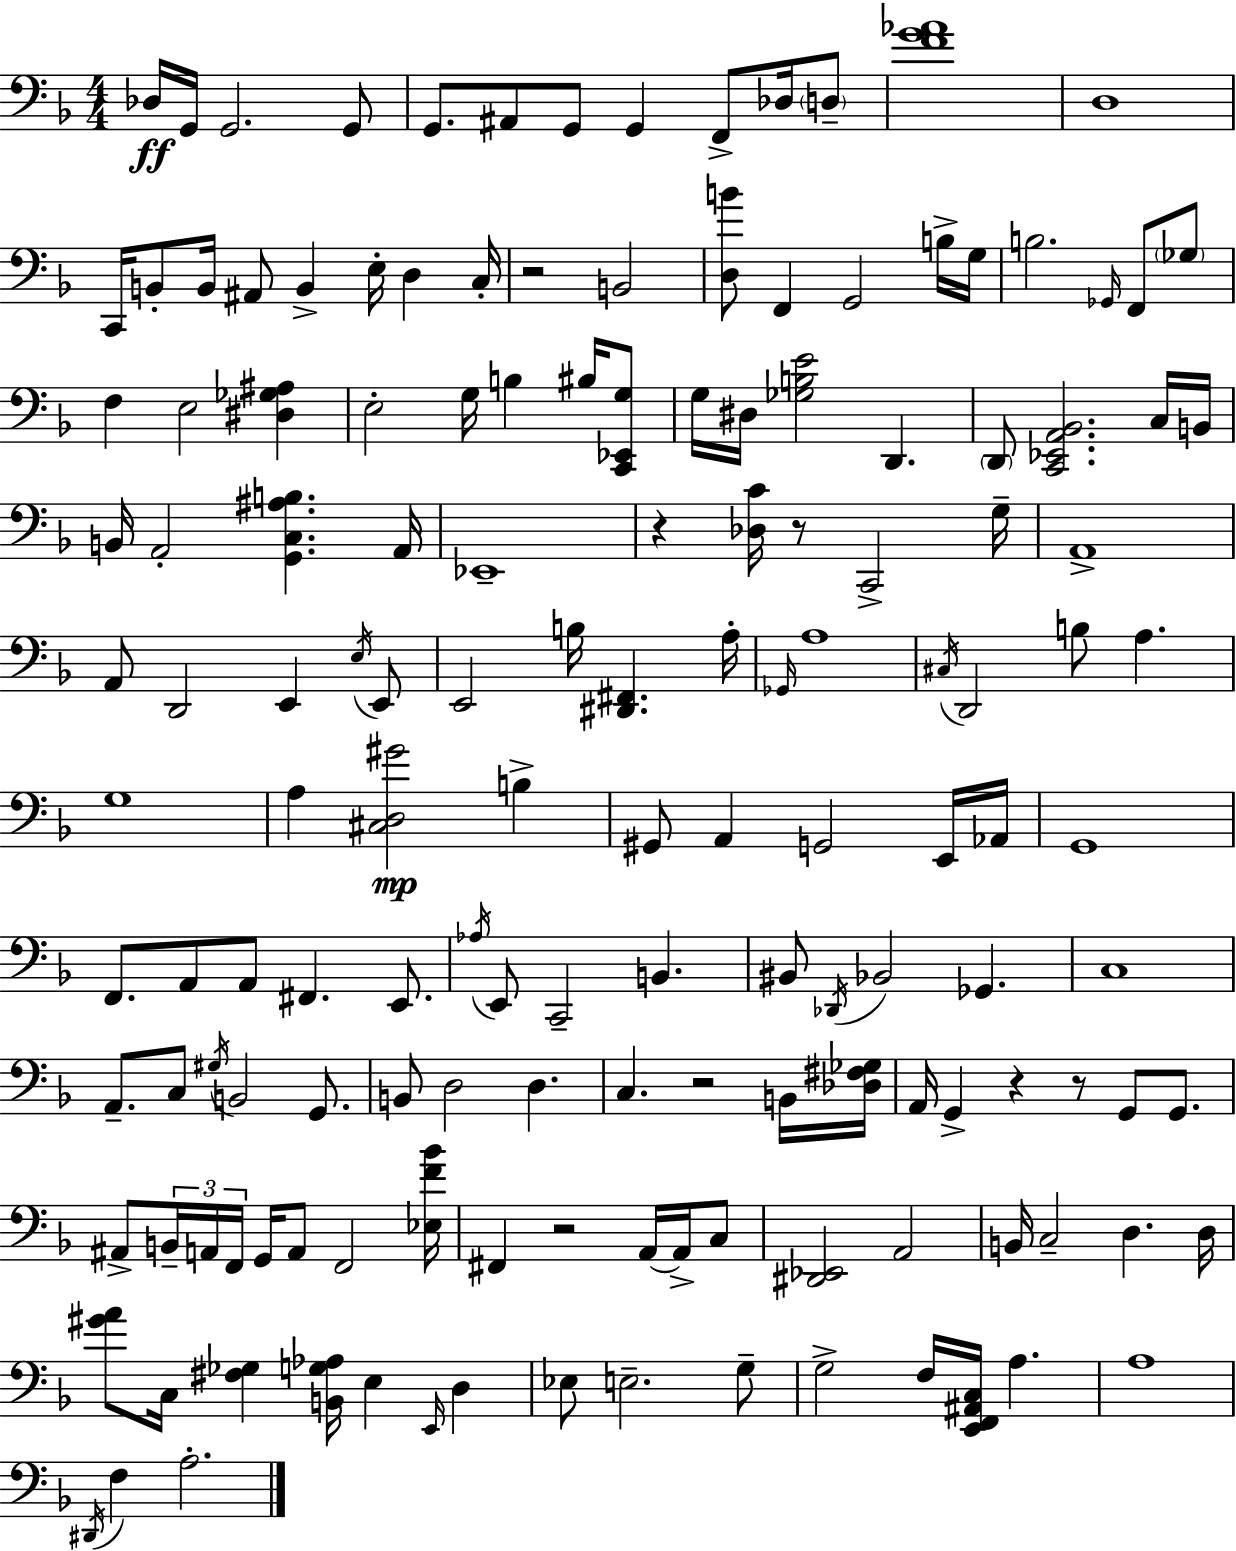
{
  \clef bass
  \numericTimeSignature
  \time 4/4
  \key f \major
  des16\ff g,16 g,2. g,8 | g,8. ais,8 g,8 g,4 f,8-> des16 \parenthesize d8-- | <f' g' aes'>1 | d1 | \break c,16 b,8-. b,16 ais,8 b,4-> e16-. d4 c16-. | r2 b,2 | <d b'>8 f,4 g,2 b16-> g16 | b2. \grace { ges,16 } f,8 \parenthesize ges8 | \break f4 e2 <dis ges ais>4 | e2-. g16 b4 bis16 <c, ees, g>8 | g16 dis16 <ges b e'>2 d,4. | \parenthesize d,8 <c, ees, a, bes,>2. c16 b,16 | \break b,16 a,2-. <g, c ais b>4. a,16 | ees,1-- | r4 <des c'>16 r8 c,2-> g16-- | a,1-> | \break a,8 d,2 e,4 \acciaccatura { e16 } e,8 | e,2 b16 <dis, fis,>4. a16-. | \grace { ges,16 } a1 | \acciaccatura { cis16 } d,2 b8 a4. | \break g1 | a4 <cis d gis'>2\mp b4-> | gis,8 a,4 g,2 e,16 aes,16 | g,1 | \break f,8. a,8 a,8 fis,4. e,8. | \acciaccatura { aes16 } e,8 c,2-- b,4. | bis,8 \acciaccatura { des,16 } bes,2 ges,4. | c1 | \break a,8.-- c8 \acciaccatura { gis16 } b,2 g,8. | b,8 d2 d4. | c4. r2 b,16 <des fis ges>16 | a,16 g,4-> r4 r8 g,8 g,8. | \break ais,8-> \tuplet 3/2 { b,16-- a,16 f,16 } g,16 a,8 f,2 <ees f' bes'>16 | fis,4 r2 a,16~ a,16-> c8 | <dis, ees,>2 a,2 | b,16 c2-- d4. d16 | \break <gis' a'>8 c16 <fis ges>4 <b, g aes>16 e4 \grace { e,16 } d4 | ees8 e2.-- g8-- | g2-> f16 <e, f, ais, c>16 a4. | a1 | \break \acciaccatura { dis,16 } f4 a2.-. | \bar "|."
}